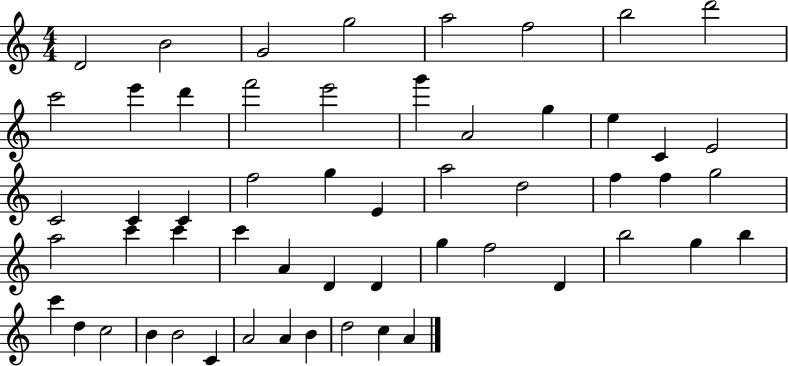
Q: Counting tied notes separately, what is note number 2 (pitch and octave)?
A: B4